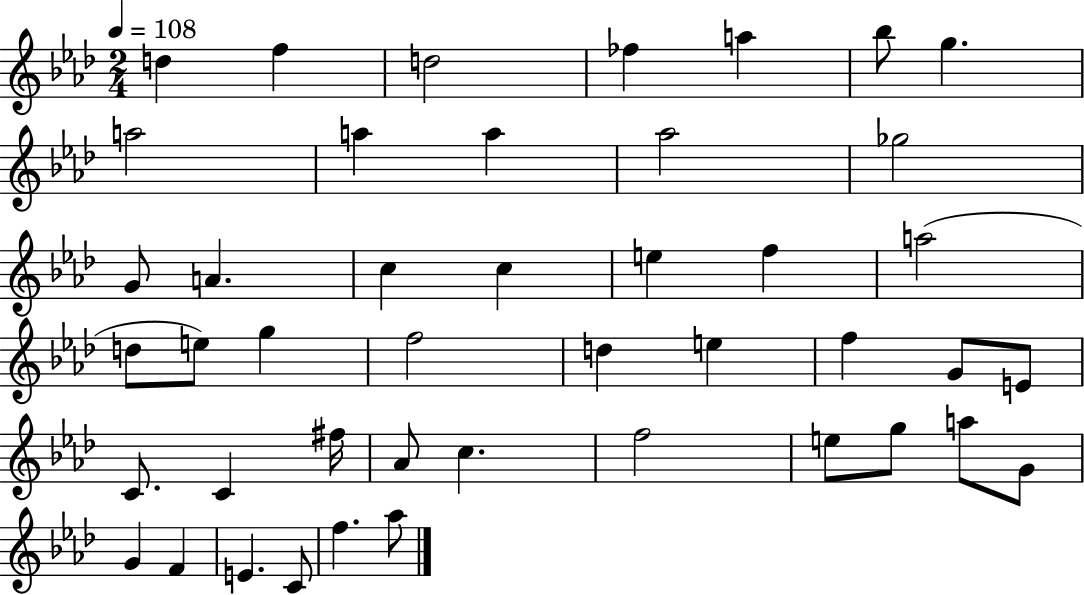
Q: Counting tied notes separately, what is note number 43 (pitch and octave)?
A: F5